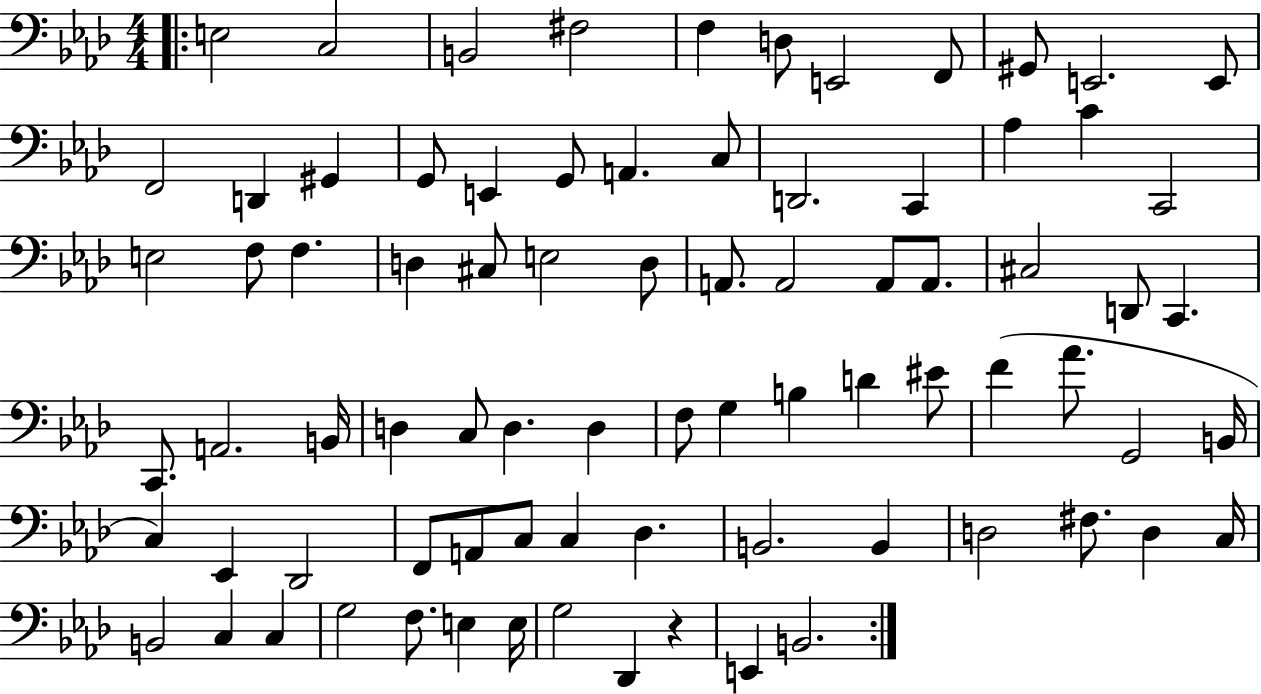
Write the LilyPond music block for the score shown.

{
  \clef bass
  \numericTimeSignature
  \time 4/4
  \key aes \major
  \repeat volta 2 { \bar ".|:" e2 c2 | b,2 fis2 | f4 d8 e,2 f,8 | gis,8 e,2. e,8 | \break f,2 d,4 gis,4 | g,8 e,4 g,8 a,4. c8 | d,2. c,4 | aes4 c'4 c,2 | \break e2 f8 f4. | d4 cis8 e2 d8 | a,8. a,2 a,8 a,8. | cis2 d,8 c,4. | \break c,8. a,2. b,16 | d4 c8 d4. d4 | f8 g4 b4 d'4 eis'8 | f'4( aes'8. g,2 b,16 | \break c4) ees,4 des,2 | f,8 a,8 c8 c4 des4. | b,2. b,4 | d2 fis8. d4 c16 | \break b,2 c4 c4 | g2 f8. e4 e16 | g2 des,4 r4 | e,4 b,2. | \break }
}